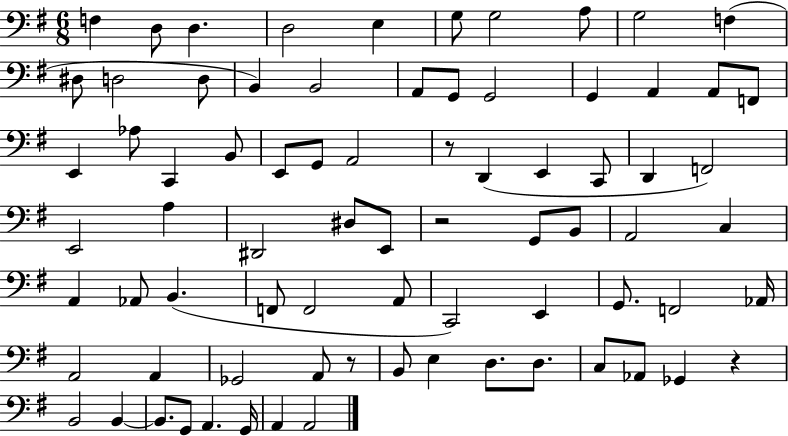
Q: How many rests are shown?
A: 4